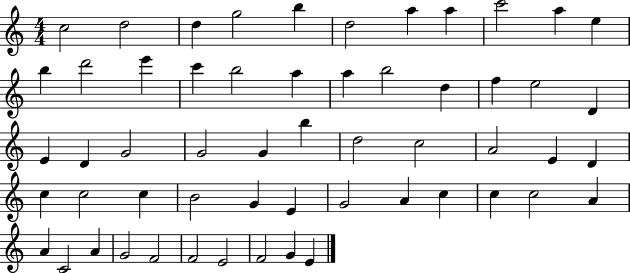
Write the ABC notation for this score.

X:1
T:
M:4/4
L:1/8
K:C
c4 d4 | d2 g4 b2 | d4 a2 a2 | c'4 a2 e2 |
b2 d'4 e'2 | c'2 b4 a2 | a2 b4 d2 | f2 e4 D2 |
E2 D2 G4 | G4 G2 b2 | d4 c4 | A4 E2 D2 |
c2 c4 c2 | B4 G2 E2 | G4 A2 c2 | c2 c4 A2 |
A2 C4 A2 | G4 F4 | F4 E4 | F4 G2 E2 |]